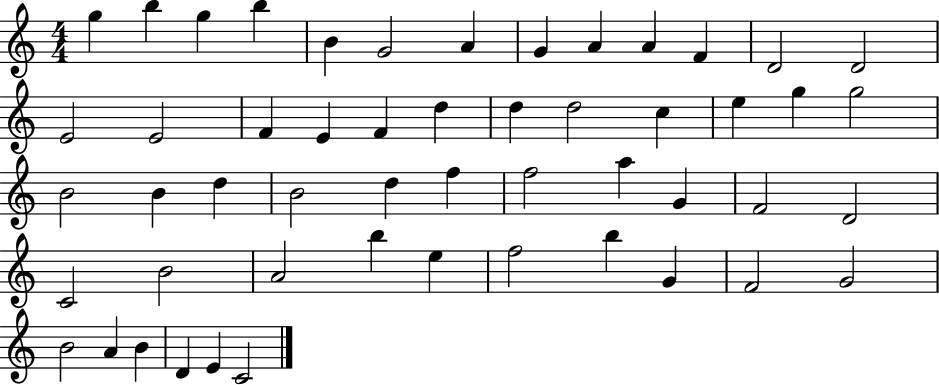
G5/q B5/q G5/q B5/q B4/q G4/h A4/q G4/q A4/q A4/q F4/q D4/h D4/h E4/h E4/h F4/q E4/q F4/q D5/q D5/q D5/h C5/q E5/q G5/q G5/h B4/h B4/q D5/q B4/h D5/q F5/q F5/h A5/q G4/q F4/h D4/h C4/h B4/h A4/h B5/q E5/q F5/h B5/q G4/q F4/h G4/h B4/h A4/q B4/q D4/q E4/q C4/h